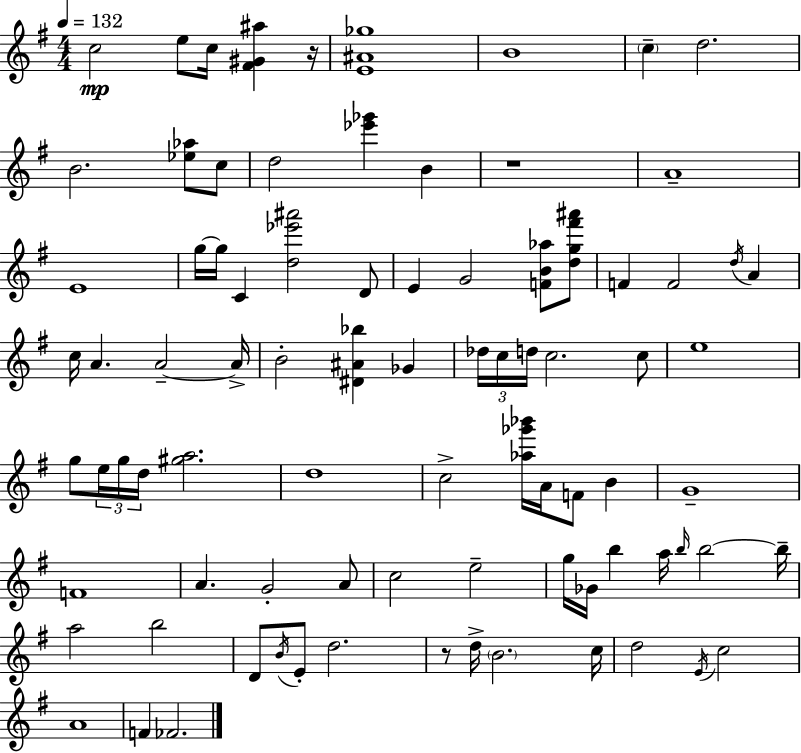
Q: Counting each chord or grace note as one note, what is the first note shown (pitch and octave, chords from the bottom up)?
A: C5